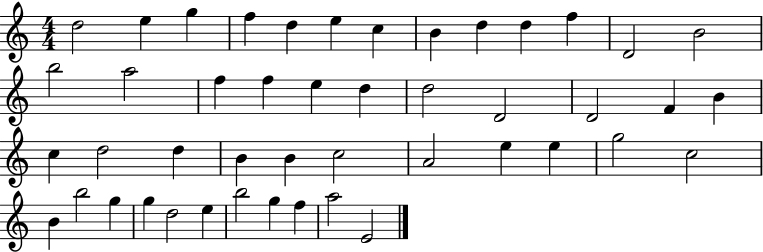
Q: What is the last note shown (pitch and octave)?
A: E4